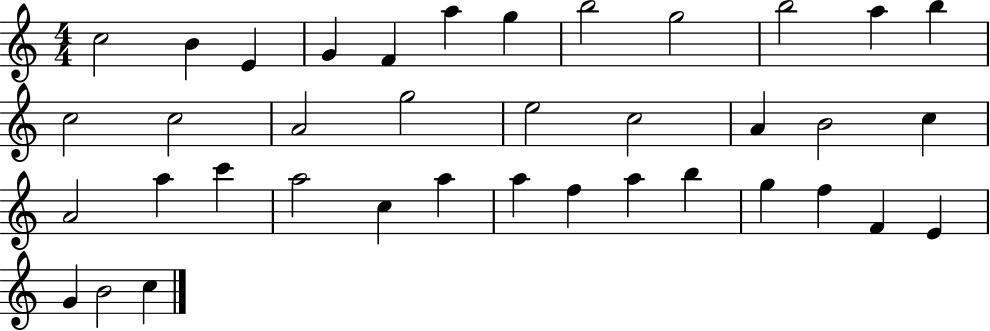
{
  \clef treble
  \numericTimeSignature
  \time 4/4
  \key c \major
  c''2 b'4 e'4 | g'4 f'4 a''4 g''4 | b''2 g''2 | b''2 a''4 b''4 | \break c''2 c''2 | a'2 g''2 | e''2 c''2 | a'4 b'2 c''4 | \break a'2 a''4 c'''4 | a''2 c''4 a''4 | a''4 f''4 a''4 b''4 | g''4 f''4 f'4 e'4 | \break g'4 b'2 c''4 | \bar "|."
}